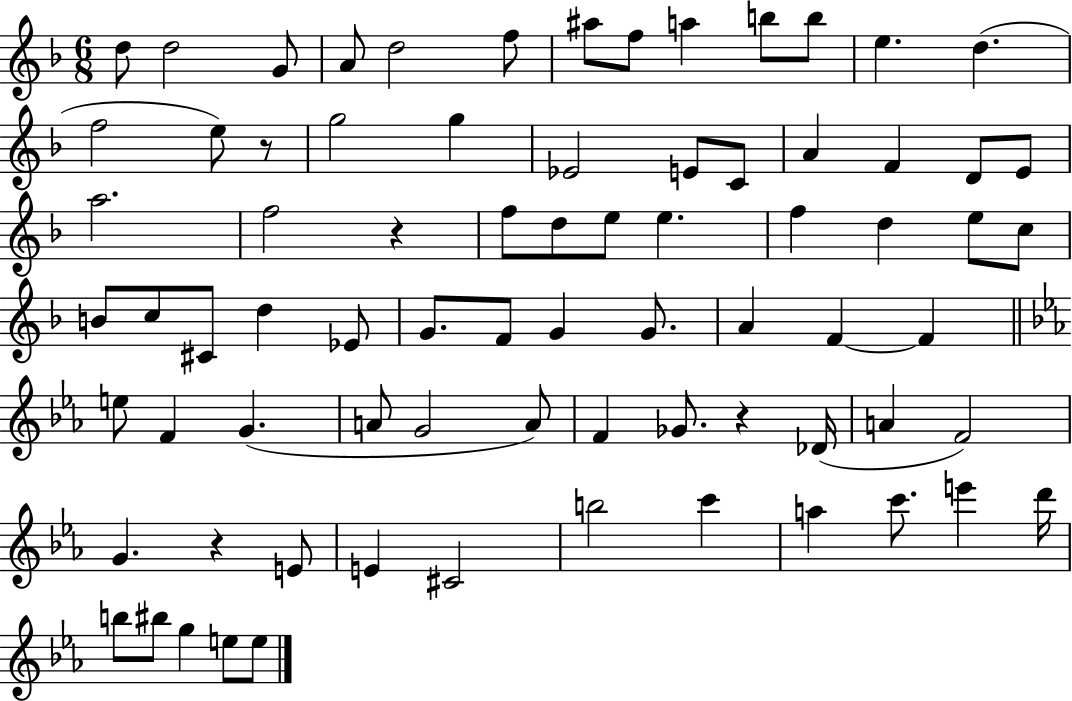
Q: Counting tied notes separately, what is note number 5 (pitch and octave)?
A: D5